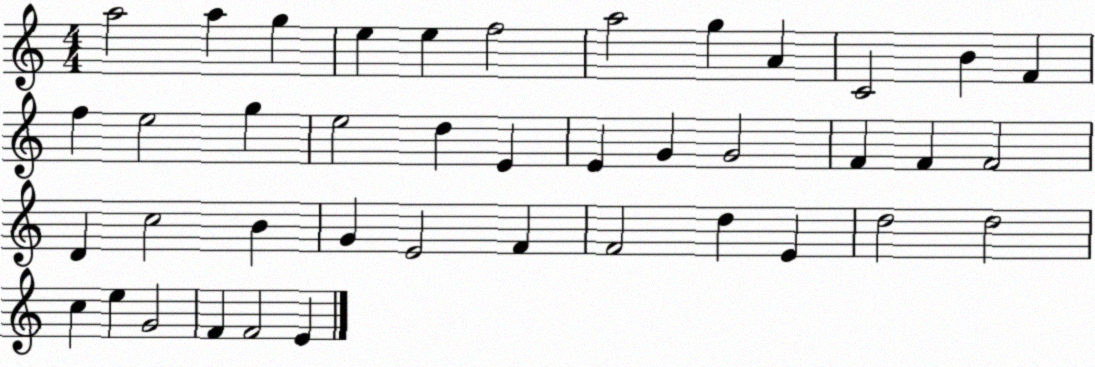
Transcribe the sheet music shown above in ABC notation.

X:1
T:
M:4/4
L:1/8
K:C
a4 a2 g2 | e2 e2 f4 | a4 g2 A2 | C4 B2 F2 |
f2 e4 g2 | e4 d2 E2 | E2 G2 G4 | F2 F2 F4 |
D2 c4 B2 | G2 E4 F2 | F4 d2 E2 | d4 d4 |
c2 e2 G4 | F2 F4 E2 |]